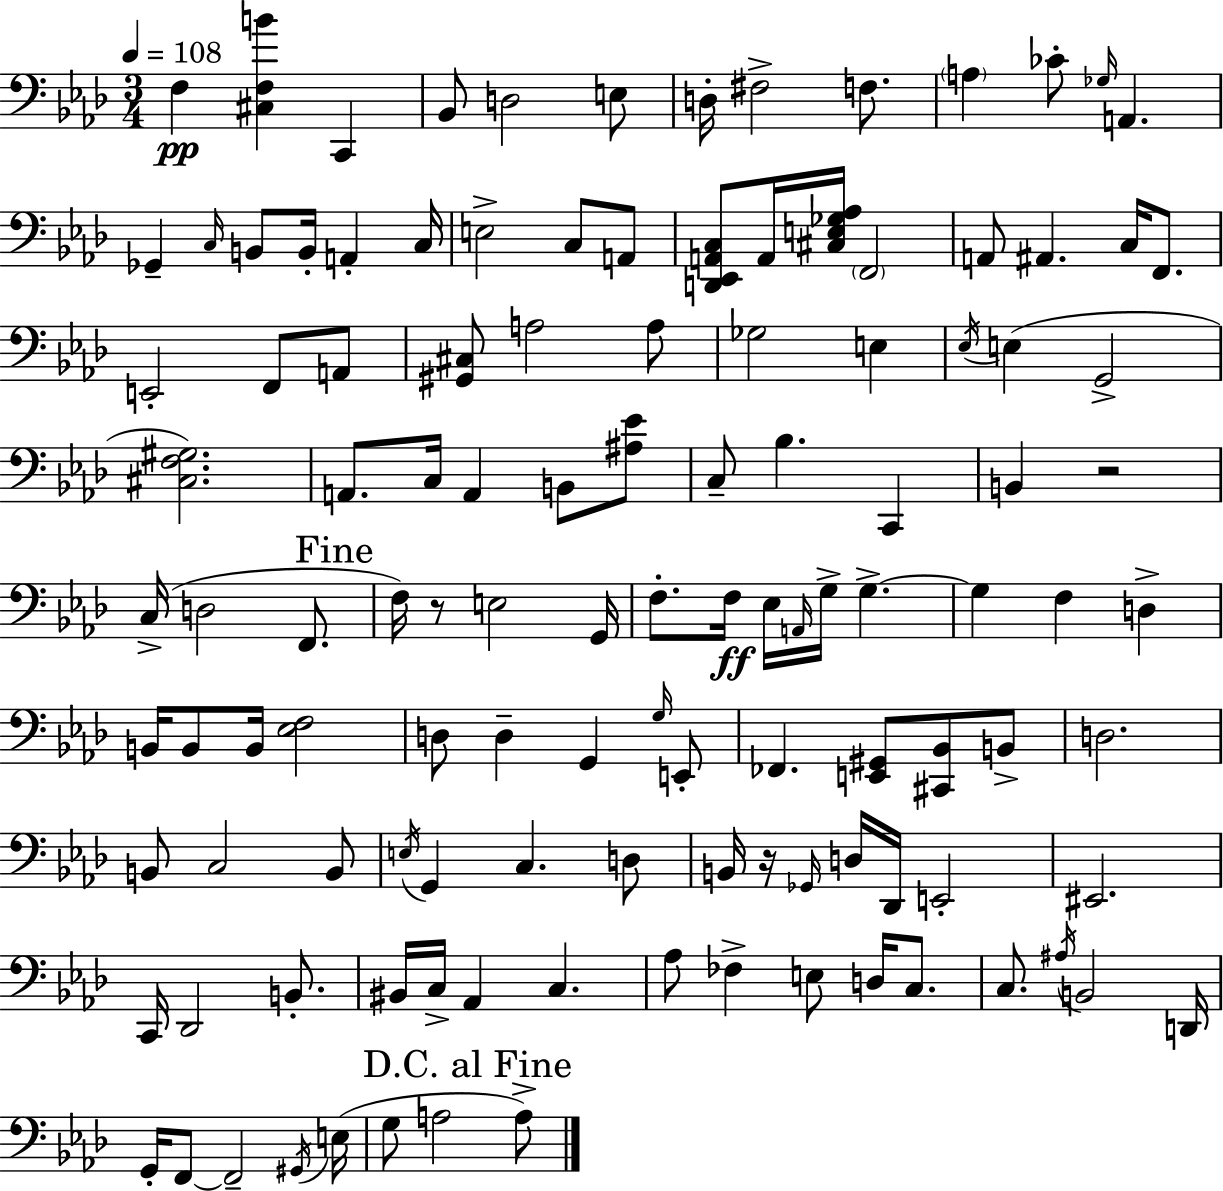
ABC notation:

X:1
T:
M:3/4
L:1/8
Q:1/4=108
K:Fm clef=bass
!pp!F,2 [^C,F,=B]2 =C,,2 | B,, =D,4 =E, | .=D,/2 !accent!^F,4 =F,3/2 | =A,2 ._C {_G,/2} =A,,3 |
!tenuto!_G,,2 {C,/2} =B,, .=B,,/2 .=A,,2 C,/2 | !accent!=E,4 C, =A,, | [=D,,E,,=A,,C,] =A,,/2 [^C,=E,_G,_A,]/2 F,,4 | =A,, ^A,,3 C,/2 F,,3/2 |
.=E,,4 F,, =A,, | [^G,,^C,] =A,4 =A, | _G,4 =E,2 | {/E,/2} (=E,2 !accent!G,,4 |
[^C,F,^G,]6) | =A,,3/2 C,/2 =A,,2 =B,, [^A,E] | !tenuto!C, B,3 C,,2 | =B,,2 z4 |
(!accent!C,/2 =D,4 F,,3/2 "^Fine"| F,/2) z =E,4 G,,/2 | .F,3/2 !ff!F,/2 E,/2 {=A,,/2} !accent!G,/2 !accent!G,3- | G,2 F,2 !accent!=D,2 |
=B,,/2 =B,, =B,,/2 [E,F,]4 | =D, !tenuto!=D,2 G,,2 {G,/2} .=E,, | _F,,3 [=E,,^G,,] [^C,,B,,] !accent!=B,, | =D,6 |
=B,, C,4 =B,, | {/=E,/2} G,,2 C,3 =D, | =B,,/2 z/2 {_G,,/2} =D,/2 _D,,/2 .=E,,4 | ^E,,6 |
C,,/2 D,,4 .=B,,3/2 | ^B,,/2 !accent!C,/2 A,,2 C,3 | A, !accent!_F,2 =E, =D,/2 C,3/2 | C,3/2 {/^A,/2} =B,,4 =D,,/2 |
.G,,/2 F,,- !tenuto!F,,4 {/^G,,/2} (=E,/2 | G, =A,4 !accent!=A,) "^D.C. al Fine"|]